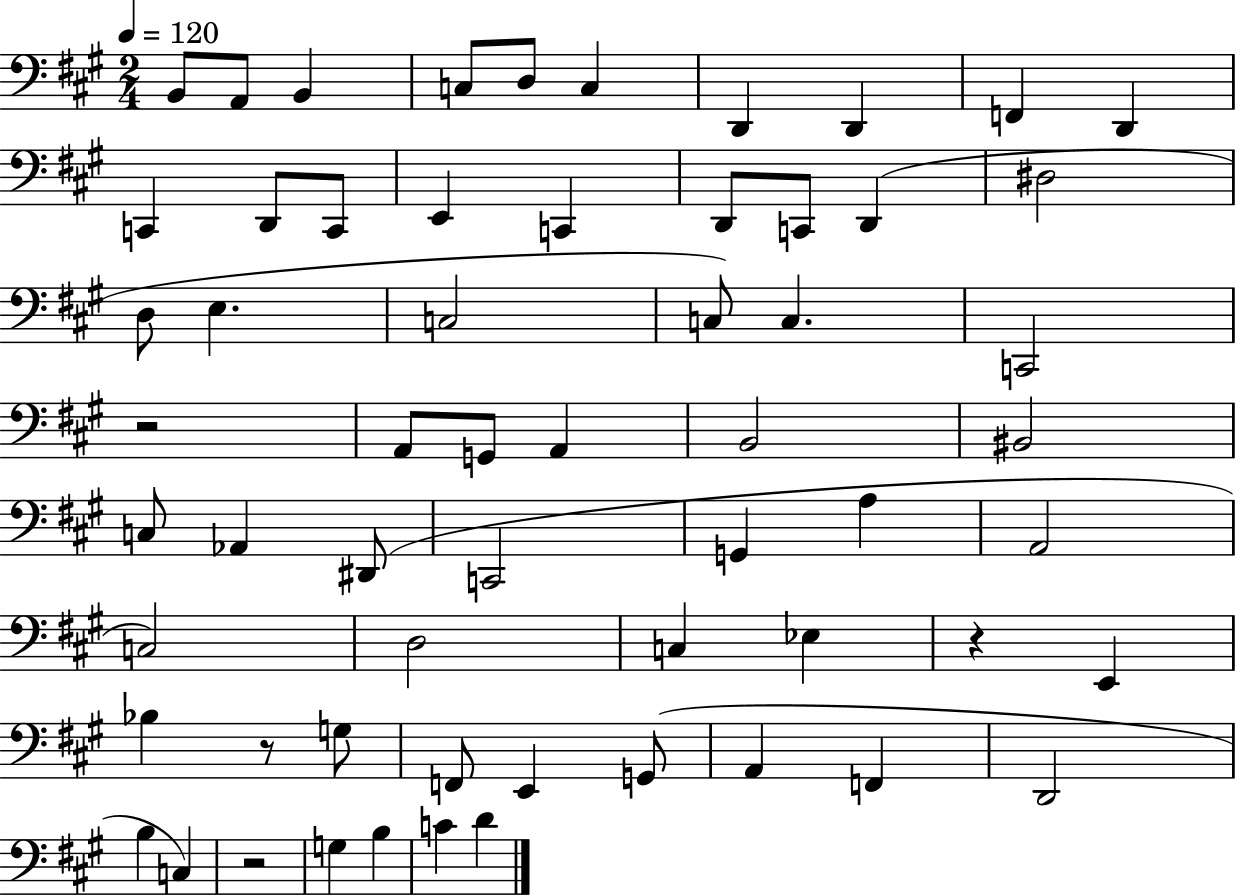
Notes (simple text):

B2/e A2/e B2/q C3/e D3/e C3/q D2/q D2/q F2/q D2/q C2/q D2/e C2/e E2/q C2/q D2/e C2/e D2/q D#3/h D3/e E3/q. C3/h C3/e C3/q. C2/h R/h A2/e G2/e A2/q B2/h B#2/h C3/e Ab2/q D#2/e C2/h G2/q A3/q A2/h C3/h D3/h C3/q Eb3/q R/q E2/q Bb3/q R/e G3/e F2/e E2/q G2/e A2/q F2/q D2/h B3/q C3/q R/h G3/q B3/q C4/q D4/q